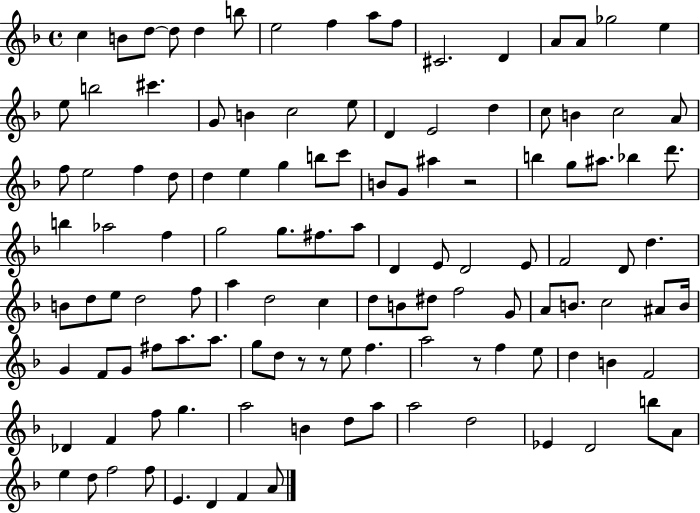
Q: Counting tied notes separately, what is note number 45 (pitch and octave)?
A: A#5